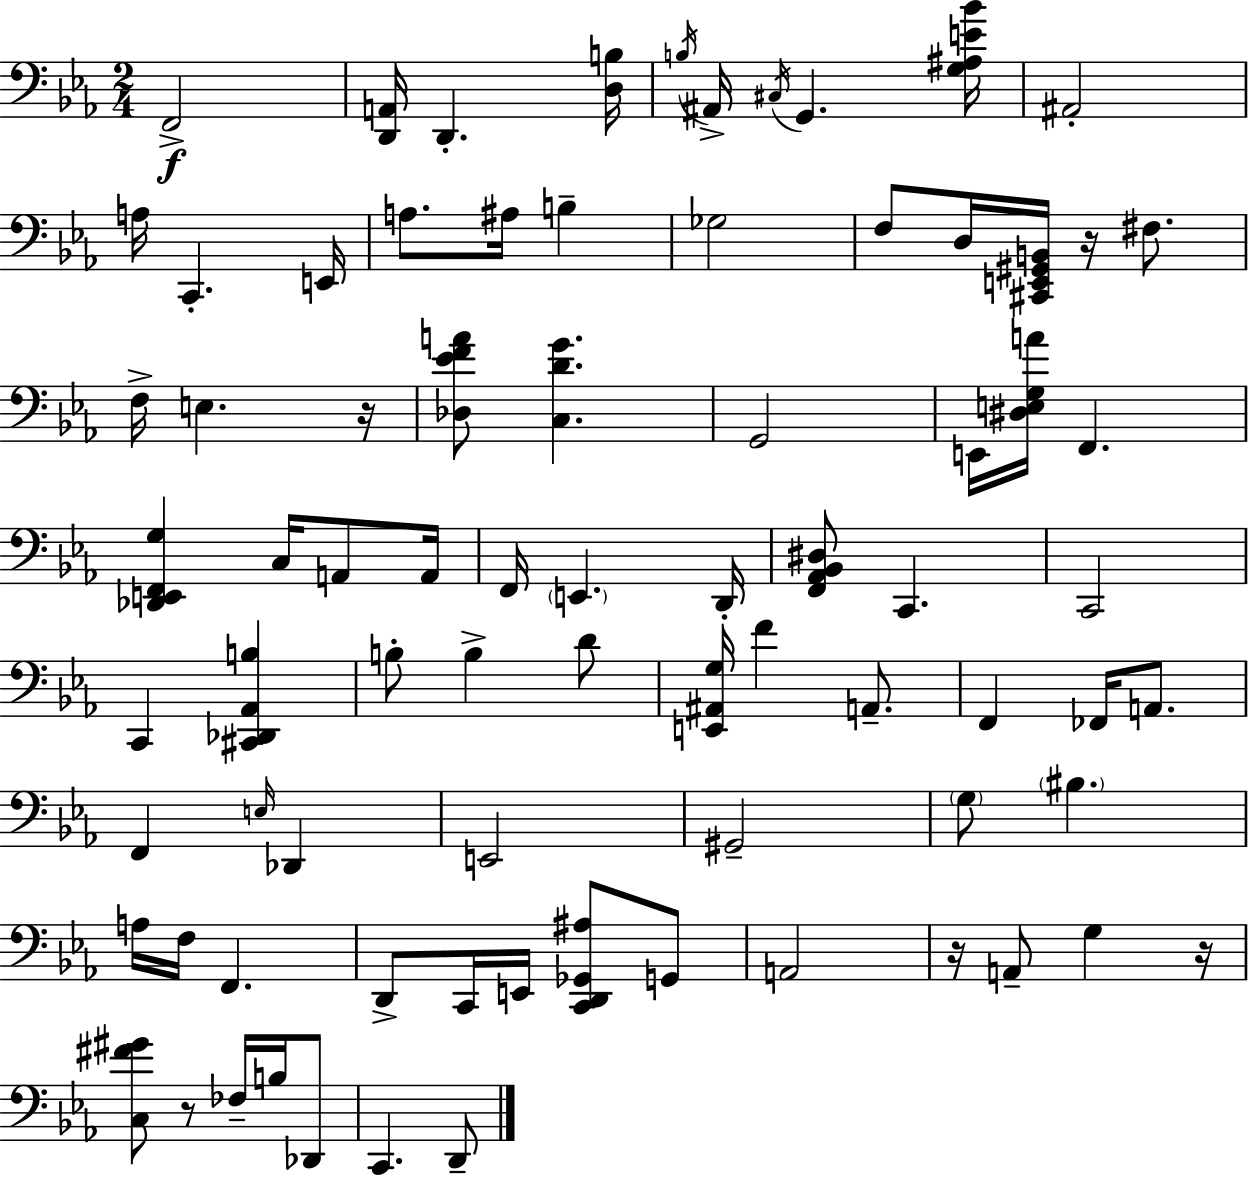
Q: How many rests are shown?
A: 5